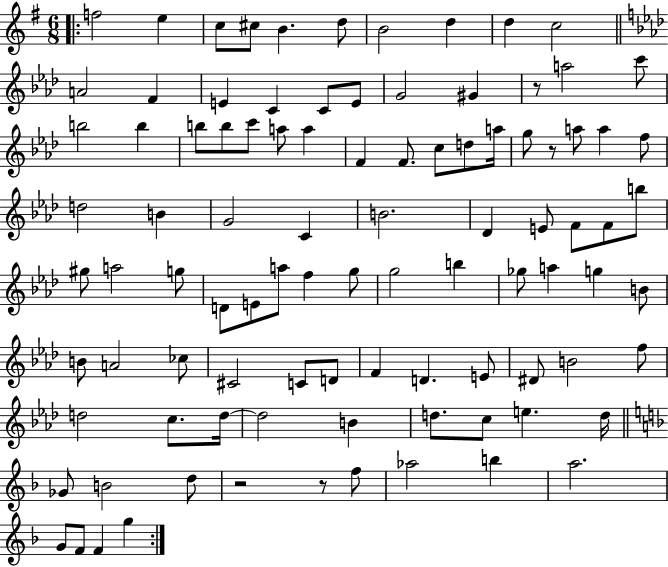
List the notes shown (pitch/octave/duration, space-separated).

F5/h E5/q C5/e C#5/e B4/q. D5/e B4/h D5/q D5/q C5/h A4/h F4/q E4/q C4/q C4/e E4/e G4/h G#4/q R/e A5/h C6/e B5/h B5/q B5/e B5/e C6/e A5/e A5/q F4/q F4/e. C5/e D5/e A5/s G5/e R/e A5/e A5/q F5/e D5/h B4/q G4/h C4/q B4/h. Db4/q E4/e F4/e F4/e B5/e G#5/e A5/h G5/e D4/e E4/e A5/e F5/q G5/e G5/h B5/q Gb5/e A5/q G5/q B4/e B4/e A4/h Cb5/e C#4/h C4/e D4/e F4/q D4/q. E4/e D#4/e B4/h F5/e D5/h C5/e. D5/s D5/h B4/q D5/e. C5/e E5/q. D5/s Gb4/e B4/h D5/e R/h R/e F5/e Ab5/h B5/q A5/h. G4/e F4/e F4/q G5/q